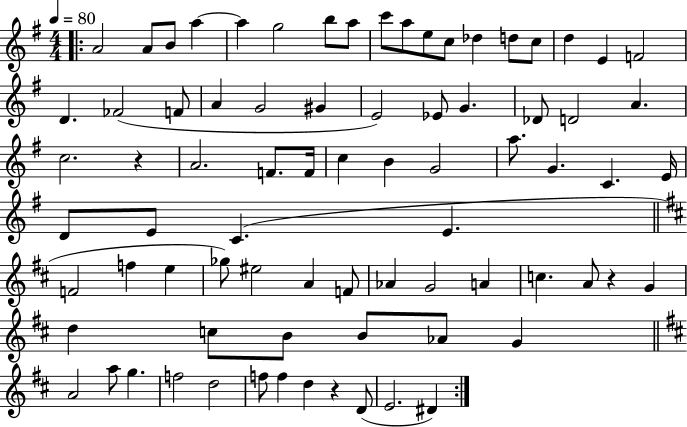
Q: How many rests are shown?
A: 3